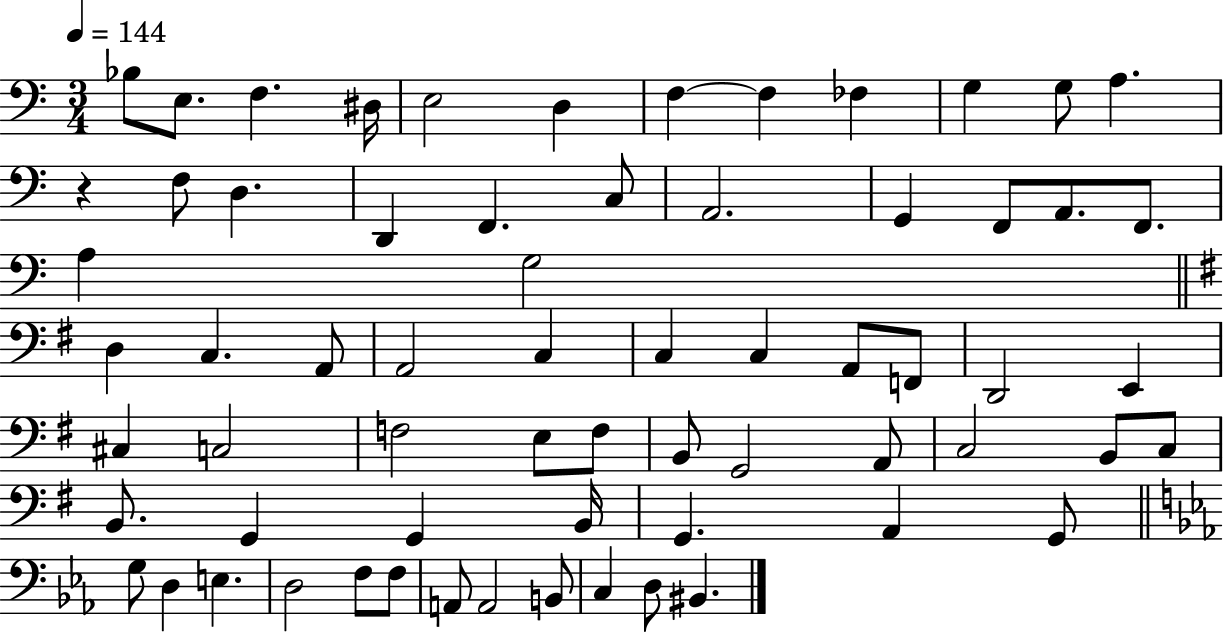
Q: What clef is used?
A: bass